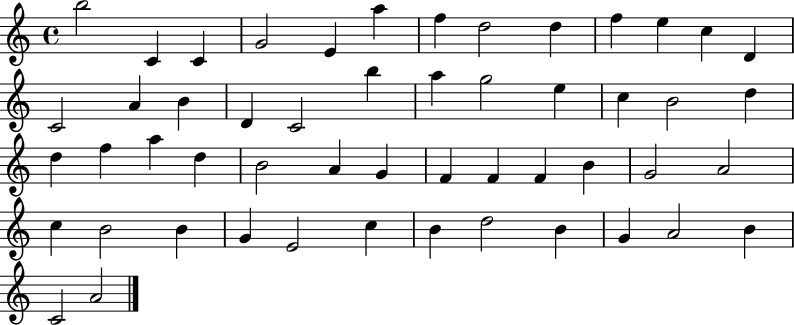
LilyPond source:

{
  \clef treble
  \time 4/4
  \defaultTimeSignature
  \key c \major
  b''2 c'4 c'4 | g'2 e'4 a''4 | f''4 d''2 d''4 | f''4 e''4 c''4 d'4 | \break c'2 a'4 b'4 | d'4 c'2 b''4 | a''4 g''2 e''4 | c''4 b'2 d''4 | \break d''4 f''4 a''4 d''4 | b'2 a'4 g'4 | f'4 f'4 f'4 b'4 | g'2 a'2 | \break c''4 b'2 b'4 | g'4 e'2 c''4 | b'4 d''2 b'4 | g'4 a'2 b'4 | \break c'2 a'2 | \bar "|."
}